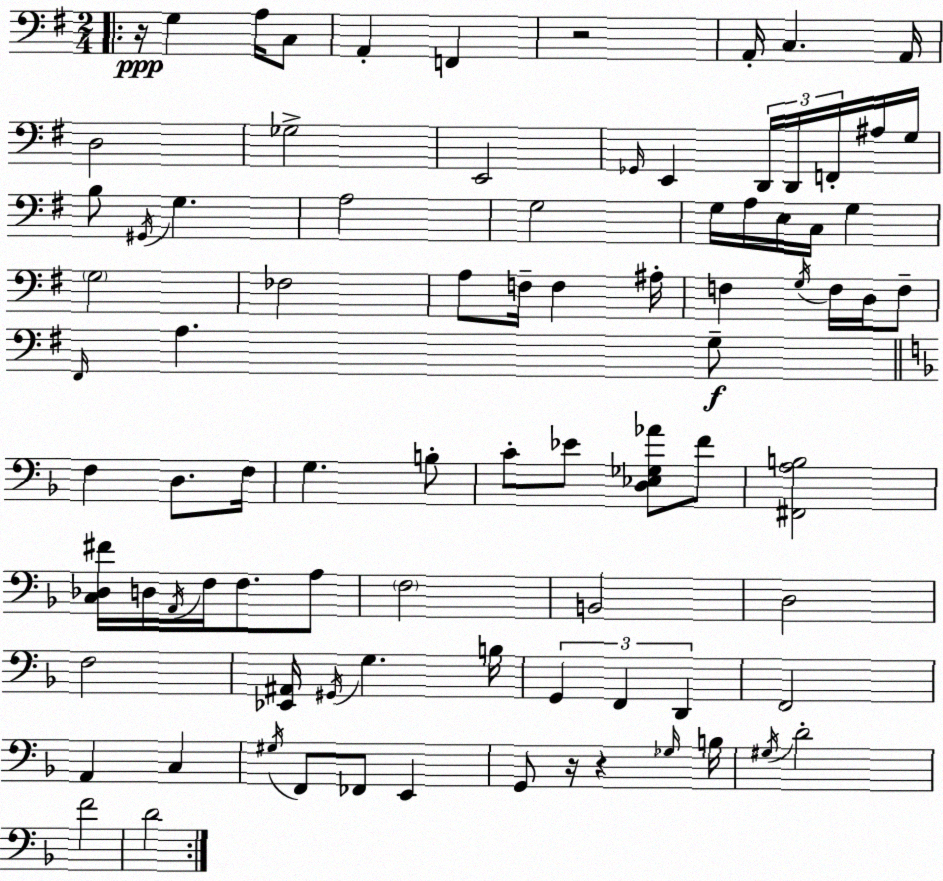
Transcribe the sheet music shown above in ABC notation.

X:1
T:
M:2/4
L:1/8
K:G clef=bass
|: !ppp!z/2 G,2 A,/2 C, | .A,,2 =F,,2 | z4 | .A,,/2 C,3 A,,/2 |
D,4 | !accent!_G,4 | E,,4 | {_G,,/2} E,,2 (3D,,/2 D,,/2 .=F,,/2 ^A,/2 =G,/2 |
B, {/^G,,/2} =G,3 | A,4 | G,4 | G,/2 A,/2 E,/2 C,/2 G,2 |
G,4 | _F,4 | A, !tenuto!=F,/2 =F,2 .^A,/2 | =F,2 {/G,/2} =F,/2 D,/2 !tenuto!=F, |
{F,,/2} A,3 !f!!tenuto!G, ||
K:Dm clef=bass
F,2 D,3/2 F,/2 | G,3 .=B, | .C _E [D,_E,_G,_A] F | [^F,,A,=B,]4 |
[C,_D,^F]/2 =D,/2 {/A,,/2} =F,/2 =F,3/2 A, | F,4 | =B,,4 | D,4 |
F,4 | [_E,,^A,,]/2 {/^G,,/2} =G,3 =B,/2 | (3G,,2 F,,2 D,,2 | F,,4 |
A,,2 C,2 | {/^G,/2} F,, _F,, E,,2 | G,, z/2 z2 {_G,/2} =B,/2 | {/^G,/2} .D4 |
F4 | D4 :|